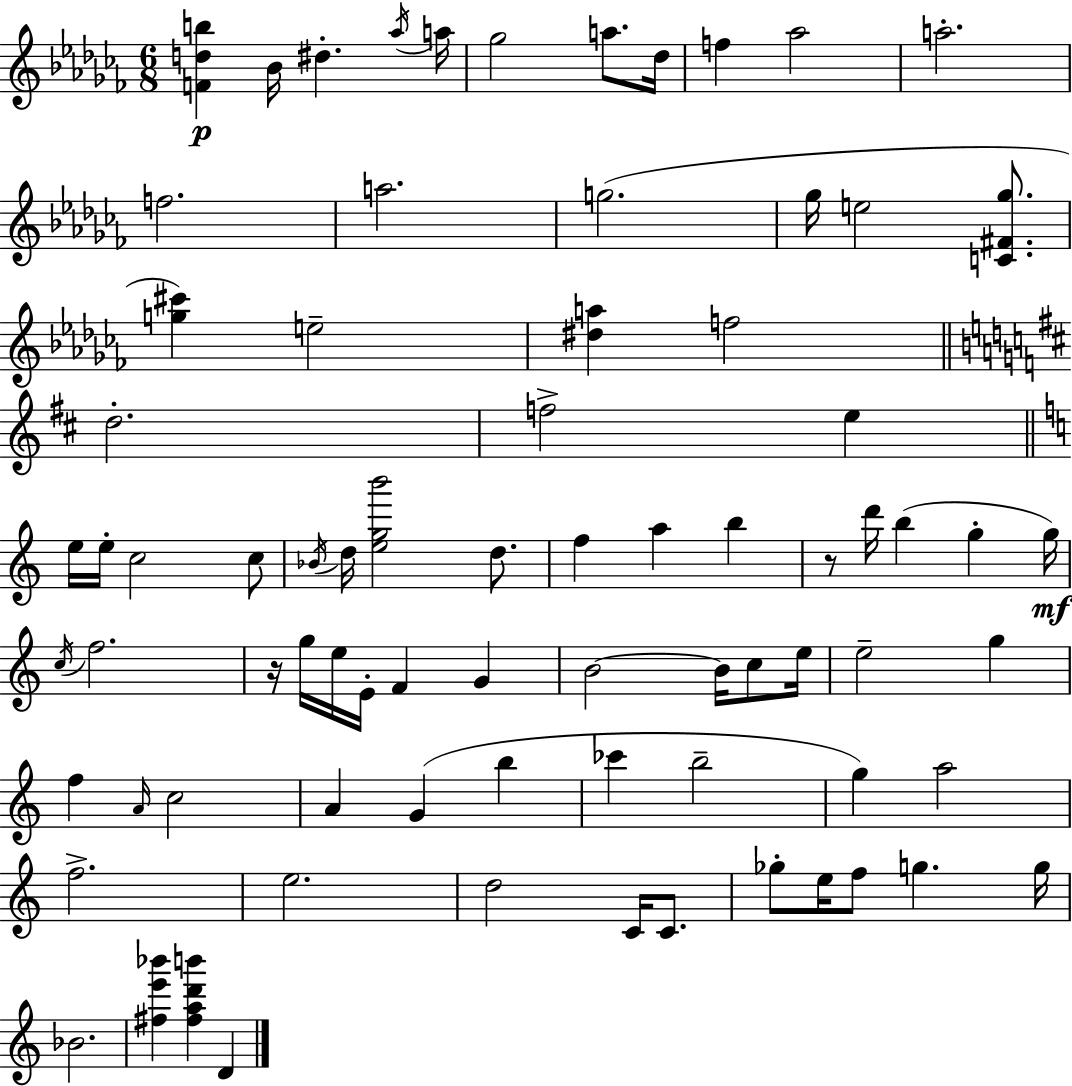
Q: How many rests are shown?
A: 2